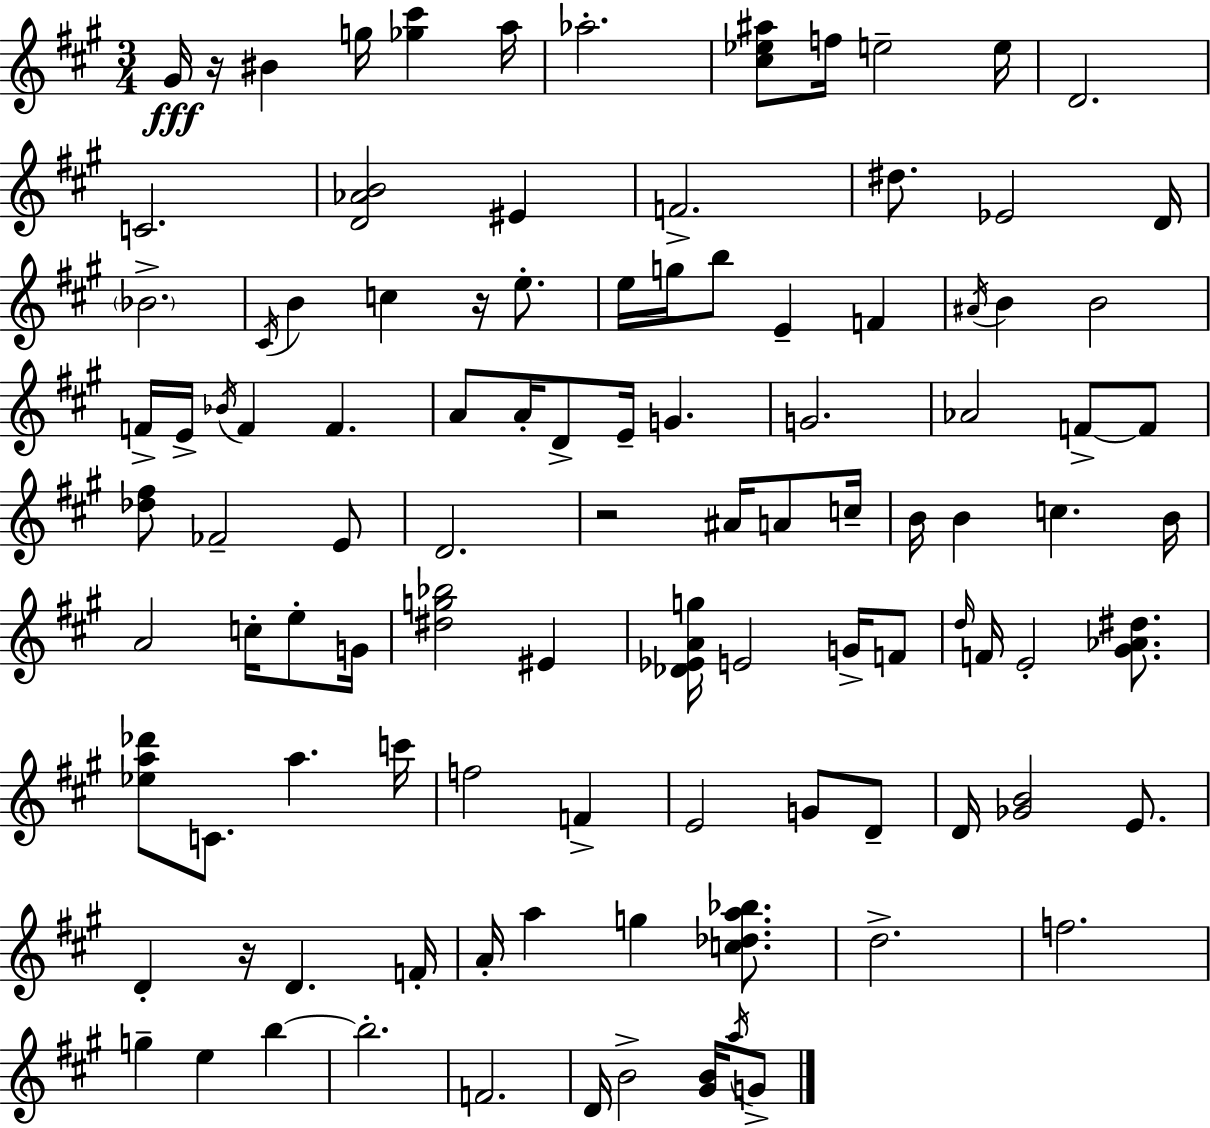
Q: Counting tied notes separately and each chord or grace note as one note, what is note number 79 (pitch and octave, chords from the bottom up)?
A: D4